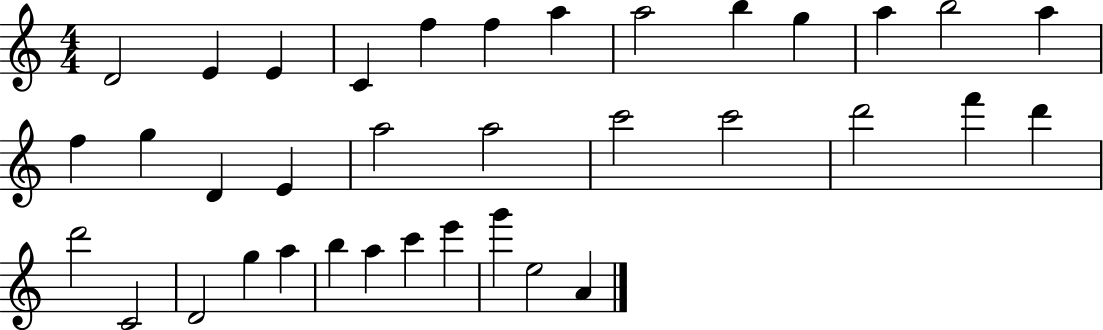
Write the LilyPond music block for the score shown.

{
  \clef treble
  \numericTimeSignature
  \time 4/4
  \key c \major
  d'2 e'4 e'4 | c'4 f''4 f''4 a''4 | a''2 b''4 g''4 | a''4 b''2 a''4 | \break f''4 g''4 d'4 e'4 | a''2 a''2 | c'''2 c'''2 | d'''2 f'''4 d'''4 | \break d'''2 c'2 | d'2 g''4 a''4 | b''4 a''4 c'''4 e'''4 | g'''4 e''2 a'4 | \break \bar "|."
}